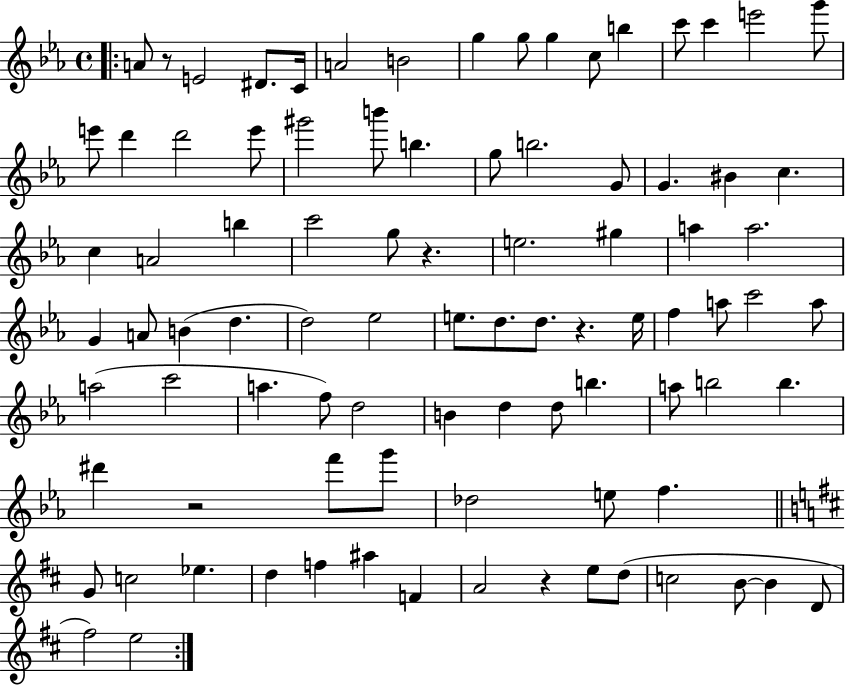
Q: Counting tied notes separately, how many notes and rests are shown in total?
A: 90